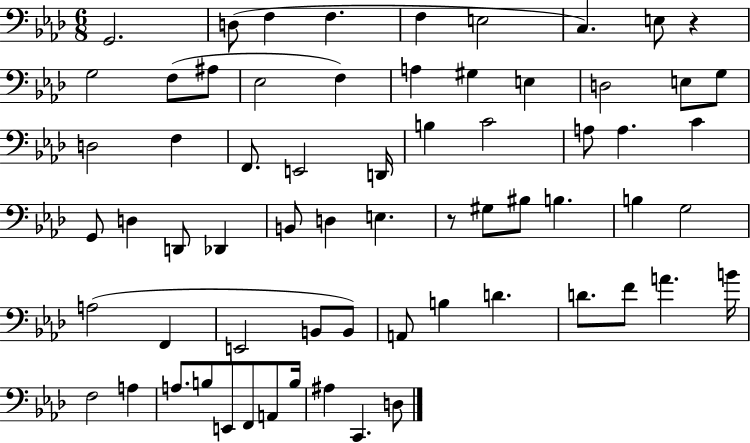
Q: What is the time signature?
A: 6/8